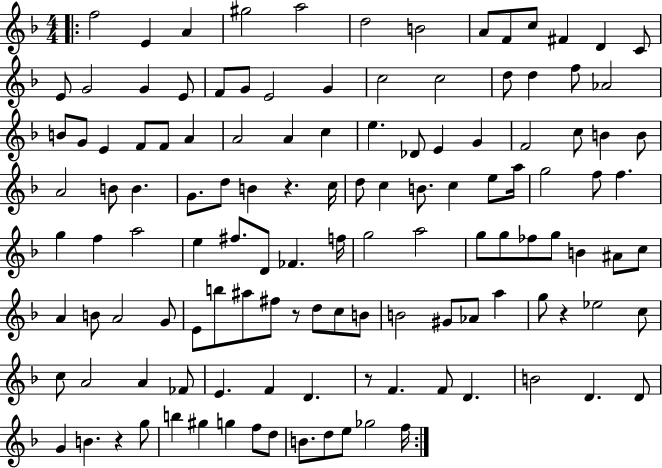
{
  \clef treble
  \numericTimeSignature
  \time 4/4
  \key f \major
  \repeat volta 2 { \bar ".|:" f''2 e'4 a'4 | gis''2 a''2 | d''2 b'2 | a'8 f'8 c''8 fis'4 d'4 c'8 | \break e'8 g'2 g'4 e'8 | f'8 g'8 e'2 g'4 | c''2 c''2 | d''8 d''4 f''8 aes'2 | \break b'8 g'8 e'4 f'8 f'8 a'4 | a'2 a'4 c''4 | e''4. des'8 e'4 g'4 | f'2 c''8 b'4 b'8 | \break a'2 b'8 b'4. | g'8. d''8 b'4 r4. c''16 | d''8 c''4 b'8. c''4 e''8 a''16 | g''2 f''8 f''4. | \break g''4 f''4 a''2 | e''4 fis''8. d'8 fes'4. f''16 | g''2 a''2 | g''8 g''8 fes''8 g''8 b'4 ais'8 c''8 | \break a'4 b'8 a'2 g'8 | e'8 b''8 ais''8 fis''8 r8 d''8 c''8 b'8 | b'2 gis'8 aes'8 a''4 | g''8 r4 ees''2 c''8 | \break c''8 a'2 a'4 fes'8 | e'4. f'4 d'4. | r8 f'4. f'8 d'4. | b'2 d'4. d'8 | \break g'4 b'4. r4 g''8 | b''4 gis''4 g''4 f''8 d''8 | b'8. d''8 e''8 ges''2 f''16 | }
}